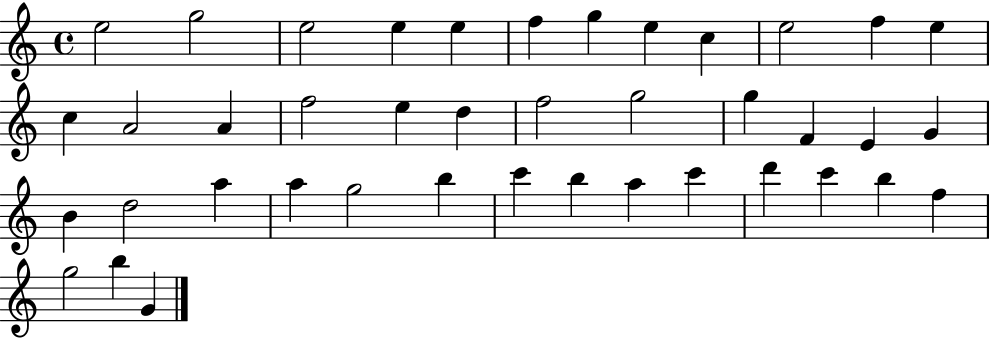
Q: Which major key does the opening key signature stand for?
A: C major